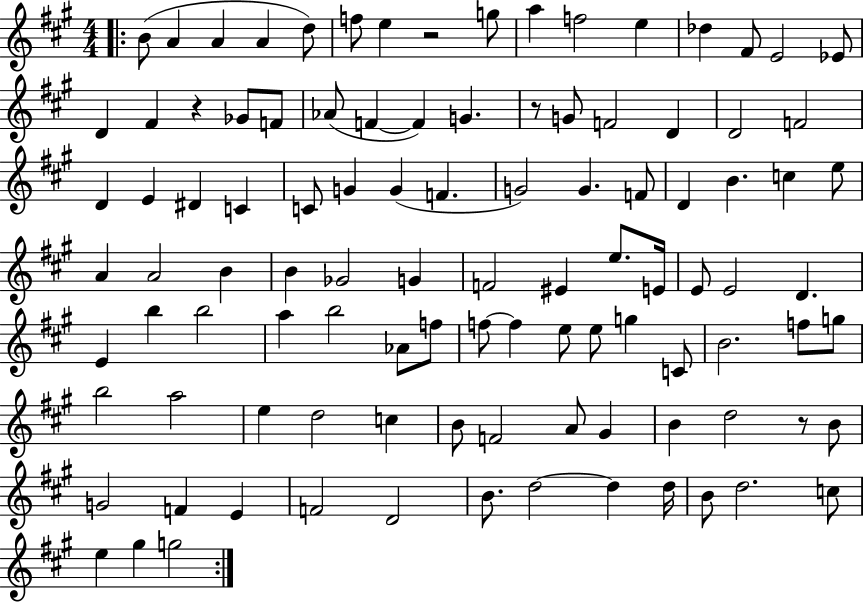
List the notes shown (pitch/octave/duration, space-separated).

B4/e A4/q A4/q A4/q D5/e F5/e E5/q R/h G5/e A5/q F5/h E5/q Db5/q F#4/e E4/h Eb4/e D4/q F#4/q R/q Gb4/e F4/e Ab4/e F4/q F4/q G4/q. R/e G4/e F4/h D4/q D4/h F4/h D4/q E4/q D#4/q C4/q C4/e G4/q G4/q F4/q. G4/h G4/q. F4/e D4/q B4/q. C5/q E5/e A4/q A4/h B4/q B4/q Gb4/h G4/q F4/h E#4/q E5/e. E4/s E4/e E4/h D4/q. E4/q B5/q B5/h A5/q B5/h Ab4/e F5/e F5/e F5/q E5/e E5/e G5/q C4/e B4/h. F5/e G5/e B5/h A5/h E5/q D5/h C5/q B4/e F4/h A4/e G#4/q B4/q D5/h R/e B4/e G4/h F4/q E4/q F4/h D4/h B4/e. D5/h D5/q D5/s B4/e D5/h. C5/e E5/q G#5/q G5/h